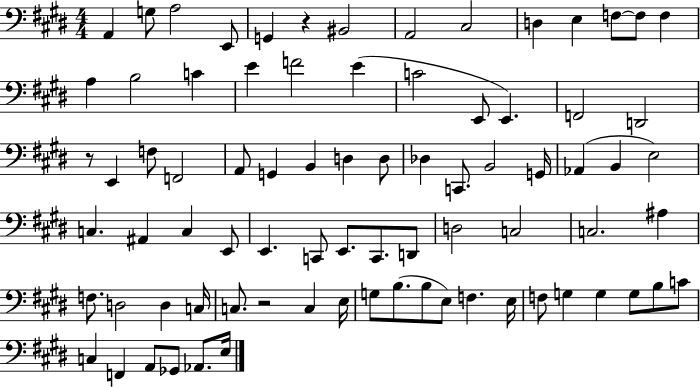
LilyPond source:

{
  \clef bass
  \numericTimeSignature
  \time 4/4
  \key e \major
  a,4 g8 a2 e,8 | g,4 r4 bis,2 | a,2 cis2 | d4 e4 f8~ f8 f4 | \break a4 b2 c'4 | e'4 f'2 e'4( | c'2 e,8 e,4.) | f,2 d,2 | \break r8 e,4 f8 f,2 | a,8 g,4 b,4 d4 d8 | des4 c,8. b,2 g,16 | aes,4( b,4 e2) | \break c4. ais,4 c4 e,8 | e,4. c,8 e,8. c,8. d,8 | d2 c2 | c2. ais4 | \break f8. d2 d4 c16 | c8. r2 c4 e16 | g8 b8.( b8 e8) f4. e16 | f8 g4 g4 g8 b8 c'8 | \break c4 f,4 a,8 ges,8 aes,8. e16 | \bar "|."
}